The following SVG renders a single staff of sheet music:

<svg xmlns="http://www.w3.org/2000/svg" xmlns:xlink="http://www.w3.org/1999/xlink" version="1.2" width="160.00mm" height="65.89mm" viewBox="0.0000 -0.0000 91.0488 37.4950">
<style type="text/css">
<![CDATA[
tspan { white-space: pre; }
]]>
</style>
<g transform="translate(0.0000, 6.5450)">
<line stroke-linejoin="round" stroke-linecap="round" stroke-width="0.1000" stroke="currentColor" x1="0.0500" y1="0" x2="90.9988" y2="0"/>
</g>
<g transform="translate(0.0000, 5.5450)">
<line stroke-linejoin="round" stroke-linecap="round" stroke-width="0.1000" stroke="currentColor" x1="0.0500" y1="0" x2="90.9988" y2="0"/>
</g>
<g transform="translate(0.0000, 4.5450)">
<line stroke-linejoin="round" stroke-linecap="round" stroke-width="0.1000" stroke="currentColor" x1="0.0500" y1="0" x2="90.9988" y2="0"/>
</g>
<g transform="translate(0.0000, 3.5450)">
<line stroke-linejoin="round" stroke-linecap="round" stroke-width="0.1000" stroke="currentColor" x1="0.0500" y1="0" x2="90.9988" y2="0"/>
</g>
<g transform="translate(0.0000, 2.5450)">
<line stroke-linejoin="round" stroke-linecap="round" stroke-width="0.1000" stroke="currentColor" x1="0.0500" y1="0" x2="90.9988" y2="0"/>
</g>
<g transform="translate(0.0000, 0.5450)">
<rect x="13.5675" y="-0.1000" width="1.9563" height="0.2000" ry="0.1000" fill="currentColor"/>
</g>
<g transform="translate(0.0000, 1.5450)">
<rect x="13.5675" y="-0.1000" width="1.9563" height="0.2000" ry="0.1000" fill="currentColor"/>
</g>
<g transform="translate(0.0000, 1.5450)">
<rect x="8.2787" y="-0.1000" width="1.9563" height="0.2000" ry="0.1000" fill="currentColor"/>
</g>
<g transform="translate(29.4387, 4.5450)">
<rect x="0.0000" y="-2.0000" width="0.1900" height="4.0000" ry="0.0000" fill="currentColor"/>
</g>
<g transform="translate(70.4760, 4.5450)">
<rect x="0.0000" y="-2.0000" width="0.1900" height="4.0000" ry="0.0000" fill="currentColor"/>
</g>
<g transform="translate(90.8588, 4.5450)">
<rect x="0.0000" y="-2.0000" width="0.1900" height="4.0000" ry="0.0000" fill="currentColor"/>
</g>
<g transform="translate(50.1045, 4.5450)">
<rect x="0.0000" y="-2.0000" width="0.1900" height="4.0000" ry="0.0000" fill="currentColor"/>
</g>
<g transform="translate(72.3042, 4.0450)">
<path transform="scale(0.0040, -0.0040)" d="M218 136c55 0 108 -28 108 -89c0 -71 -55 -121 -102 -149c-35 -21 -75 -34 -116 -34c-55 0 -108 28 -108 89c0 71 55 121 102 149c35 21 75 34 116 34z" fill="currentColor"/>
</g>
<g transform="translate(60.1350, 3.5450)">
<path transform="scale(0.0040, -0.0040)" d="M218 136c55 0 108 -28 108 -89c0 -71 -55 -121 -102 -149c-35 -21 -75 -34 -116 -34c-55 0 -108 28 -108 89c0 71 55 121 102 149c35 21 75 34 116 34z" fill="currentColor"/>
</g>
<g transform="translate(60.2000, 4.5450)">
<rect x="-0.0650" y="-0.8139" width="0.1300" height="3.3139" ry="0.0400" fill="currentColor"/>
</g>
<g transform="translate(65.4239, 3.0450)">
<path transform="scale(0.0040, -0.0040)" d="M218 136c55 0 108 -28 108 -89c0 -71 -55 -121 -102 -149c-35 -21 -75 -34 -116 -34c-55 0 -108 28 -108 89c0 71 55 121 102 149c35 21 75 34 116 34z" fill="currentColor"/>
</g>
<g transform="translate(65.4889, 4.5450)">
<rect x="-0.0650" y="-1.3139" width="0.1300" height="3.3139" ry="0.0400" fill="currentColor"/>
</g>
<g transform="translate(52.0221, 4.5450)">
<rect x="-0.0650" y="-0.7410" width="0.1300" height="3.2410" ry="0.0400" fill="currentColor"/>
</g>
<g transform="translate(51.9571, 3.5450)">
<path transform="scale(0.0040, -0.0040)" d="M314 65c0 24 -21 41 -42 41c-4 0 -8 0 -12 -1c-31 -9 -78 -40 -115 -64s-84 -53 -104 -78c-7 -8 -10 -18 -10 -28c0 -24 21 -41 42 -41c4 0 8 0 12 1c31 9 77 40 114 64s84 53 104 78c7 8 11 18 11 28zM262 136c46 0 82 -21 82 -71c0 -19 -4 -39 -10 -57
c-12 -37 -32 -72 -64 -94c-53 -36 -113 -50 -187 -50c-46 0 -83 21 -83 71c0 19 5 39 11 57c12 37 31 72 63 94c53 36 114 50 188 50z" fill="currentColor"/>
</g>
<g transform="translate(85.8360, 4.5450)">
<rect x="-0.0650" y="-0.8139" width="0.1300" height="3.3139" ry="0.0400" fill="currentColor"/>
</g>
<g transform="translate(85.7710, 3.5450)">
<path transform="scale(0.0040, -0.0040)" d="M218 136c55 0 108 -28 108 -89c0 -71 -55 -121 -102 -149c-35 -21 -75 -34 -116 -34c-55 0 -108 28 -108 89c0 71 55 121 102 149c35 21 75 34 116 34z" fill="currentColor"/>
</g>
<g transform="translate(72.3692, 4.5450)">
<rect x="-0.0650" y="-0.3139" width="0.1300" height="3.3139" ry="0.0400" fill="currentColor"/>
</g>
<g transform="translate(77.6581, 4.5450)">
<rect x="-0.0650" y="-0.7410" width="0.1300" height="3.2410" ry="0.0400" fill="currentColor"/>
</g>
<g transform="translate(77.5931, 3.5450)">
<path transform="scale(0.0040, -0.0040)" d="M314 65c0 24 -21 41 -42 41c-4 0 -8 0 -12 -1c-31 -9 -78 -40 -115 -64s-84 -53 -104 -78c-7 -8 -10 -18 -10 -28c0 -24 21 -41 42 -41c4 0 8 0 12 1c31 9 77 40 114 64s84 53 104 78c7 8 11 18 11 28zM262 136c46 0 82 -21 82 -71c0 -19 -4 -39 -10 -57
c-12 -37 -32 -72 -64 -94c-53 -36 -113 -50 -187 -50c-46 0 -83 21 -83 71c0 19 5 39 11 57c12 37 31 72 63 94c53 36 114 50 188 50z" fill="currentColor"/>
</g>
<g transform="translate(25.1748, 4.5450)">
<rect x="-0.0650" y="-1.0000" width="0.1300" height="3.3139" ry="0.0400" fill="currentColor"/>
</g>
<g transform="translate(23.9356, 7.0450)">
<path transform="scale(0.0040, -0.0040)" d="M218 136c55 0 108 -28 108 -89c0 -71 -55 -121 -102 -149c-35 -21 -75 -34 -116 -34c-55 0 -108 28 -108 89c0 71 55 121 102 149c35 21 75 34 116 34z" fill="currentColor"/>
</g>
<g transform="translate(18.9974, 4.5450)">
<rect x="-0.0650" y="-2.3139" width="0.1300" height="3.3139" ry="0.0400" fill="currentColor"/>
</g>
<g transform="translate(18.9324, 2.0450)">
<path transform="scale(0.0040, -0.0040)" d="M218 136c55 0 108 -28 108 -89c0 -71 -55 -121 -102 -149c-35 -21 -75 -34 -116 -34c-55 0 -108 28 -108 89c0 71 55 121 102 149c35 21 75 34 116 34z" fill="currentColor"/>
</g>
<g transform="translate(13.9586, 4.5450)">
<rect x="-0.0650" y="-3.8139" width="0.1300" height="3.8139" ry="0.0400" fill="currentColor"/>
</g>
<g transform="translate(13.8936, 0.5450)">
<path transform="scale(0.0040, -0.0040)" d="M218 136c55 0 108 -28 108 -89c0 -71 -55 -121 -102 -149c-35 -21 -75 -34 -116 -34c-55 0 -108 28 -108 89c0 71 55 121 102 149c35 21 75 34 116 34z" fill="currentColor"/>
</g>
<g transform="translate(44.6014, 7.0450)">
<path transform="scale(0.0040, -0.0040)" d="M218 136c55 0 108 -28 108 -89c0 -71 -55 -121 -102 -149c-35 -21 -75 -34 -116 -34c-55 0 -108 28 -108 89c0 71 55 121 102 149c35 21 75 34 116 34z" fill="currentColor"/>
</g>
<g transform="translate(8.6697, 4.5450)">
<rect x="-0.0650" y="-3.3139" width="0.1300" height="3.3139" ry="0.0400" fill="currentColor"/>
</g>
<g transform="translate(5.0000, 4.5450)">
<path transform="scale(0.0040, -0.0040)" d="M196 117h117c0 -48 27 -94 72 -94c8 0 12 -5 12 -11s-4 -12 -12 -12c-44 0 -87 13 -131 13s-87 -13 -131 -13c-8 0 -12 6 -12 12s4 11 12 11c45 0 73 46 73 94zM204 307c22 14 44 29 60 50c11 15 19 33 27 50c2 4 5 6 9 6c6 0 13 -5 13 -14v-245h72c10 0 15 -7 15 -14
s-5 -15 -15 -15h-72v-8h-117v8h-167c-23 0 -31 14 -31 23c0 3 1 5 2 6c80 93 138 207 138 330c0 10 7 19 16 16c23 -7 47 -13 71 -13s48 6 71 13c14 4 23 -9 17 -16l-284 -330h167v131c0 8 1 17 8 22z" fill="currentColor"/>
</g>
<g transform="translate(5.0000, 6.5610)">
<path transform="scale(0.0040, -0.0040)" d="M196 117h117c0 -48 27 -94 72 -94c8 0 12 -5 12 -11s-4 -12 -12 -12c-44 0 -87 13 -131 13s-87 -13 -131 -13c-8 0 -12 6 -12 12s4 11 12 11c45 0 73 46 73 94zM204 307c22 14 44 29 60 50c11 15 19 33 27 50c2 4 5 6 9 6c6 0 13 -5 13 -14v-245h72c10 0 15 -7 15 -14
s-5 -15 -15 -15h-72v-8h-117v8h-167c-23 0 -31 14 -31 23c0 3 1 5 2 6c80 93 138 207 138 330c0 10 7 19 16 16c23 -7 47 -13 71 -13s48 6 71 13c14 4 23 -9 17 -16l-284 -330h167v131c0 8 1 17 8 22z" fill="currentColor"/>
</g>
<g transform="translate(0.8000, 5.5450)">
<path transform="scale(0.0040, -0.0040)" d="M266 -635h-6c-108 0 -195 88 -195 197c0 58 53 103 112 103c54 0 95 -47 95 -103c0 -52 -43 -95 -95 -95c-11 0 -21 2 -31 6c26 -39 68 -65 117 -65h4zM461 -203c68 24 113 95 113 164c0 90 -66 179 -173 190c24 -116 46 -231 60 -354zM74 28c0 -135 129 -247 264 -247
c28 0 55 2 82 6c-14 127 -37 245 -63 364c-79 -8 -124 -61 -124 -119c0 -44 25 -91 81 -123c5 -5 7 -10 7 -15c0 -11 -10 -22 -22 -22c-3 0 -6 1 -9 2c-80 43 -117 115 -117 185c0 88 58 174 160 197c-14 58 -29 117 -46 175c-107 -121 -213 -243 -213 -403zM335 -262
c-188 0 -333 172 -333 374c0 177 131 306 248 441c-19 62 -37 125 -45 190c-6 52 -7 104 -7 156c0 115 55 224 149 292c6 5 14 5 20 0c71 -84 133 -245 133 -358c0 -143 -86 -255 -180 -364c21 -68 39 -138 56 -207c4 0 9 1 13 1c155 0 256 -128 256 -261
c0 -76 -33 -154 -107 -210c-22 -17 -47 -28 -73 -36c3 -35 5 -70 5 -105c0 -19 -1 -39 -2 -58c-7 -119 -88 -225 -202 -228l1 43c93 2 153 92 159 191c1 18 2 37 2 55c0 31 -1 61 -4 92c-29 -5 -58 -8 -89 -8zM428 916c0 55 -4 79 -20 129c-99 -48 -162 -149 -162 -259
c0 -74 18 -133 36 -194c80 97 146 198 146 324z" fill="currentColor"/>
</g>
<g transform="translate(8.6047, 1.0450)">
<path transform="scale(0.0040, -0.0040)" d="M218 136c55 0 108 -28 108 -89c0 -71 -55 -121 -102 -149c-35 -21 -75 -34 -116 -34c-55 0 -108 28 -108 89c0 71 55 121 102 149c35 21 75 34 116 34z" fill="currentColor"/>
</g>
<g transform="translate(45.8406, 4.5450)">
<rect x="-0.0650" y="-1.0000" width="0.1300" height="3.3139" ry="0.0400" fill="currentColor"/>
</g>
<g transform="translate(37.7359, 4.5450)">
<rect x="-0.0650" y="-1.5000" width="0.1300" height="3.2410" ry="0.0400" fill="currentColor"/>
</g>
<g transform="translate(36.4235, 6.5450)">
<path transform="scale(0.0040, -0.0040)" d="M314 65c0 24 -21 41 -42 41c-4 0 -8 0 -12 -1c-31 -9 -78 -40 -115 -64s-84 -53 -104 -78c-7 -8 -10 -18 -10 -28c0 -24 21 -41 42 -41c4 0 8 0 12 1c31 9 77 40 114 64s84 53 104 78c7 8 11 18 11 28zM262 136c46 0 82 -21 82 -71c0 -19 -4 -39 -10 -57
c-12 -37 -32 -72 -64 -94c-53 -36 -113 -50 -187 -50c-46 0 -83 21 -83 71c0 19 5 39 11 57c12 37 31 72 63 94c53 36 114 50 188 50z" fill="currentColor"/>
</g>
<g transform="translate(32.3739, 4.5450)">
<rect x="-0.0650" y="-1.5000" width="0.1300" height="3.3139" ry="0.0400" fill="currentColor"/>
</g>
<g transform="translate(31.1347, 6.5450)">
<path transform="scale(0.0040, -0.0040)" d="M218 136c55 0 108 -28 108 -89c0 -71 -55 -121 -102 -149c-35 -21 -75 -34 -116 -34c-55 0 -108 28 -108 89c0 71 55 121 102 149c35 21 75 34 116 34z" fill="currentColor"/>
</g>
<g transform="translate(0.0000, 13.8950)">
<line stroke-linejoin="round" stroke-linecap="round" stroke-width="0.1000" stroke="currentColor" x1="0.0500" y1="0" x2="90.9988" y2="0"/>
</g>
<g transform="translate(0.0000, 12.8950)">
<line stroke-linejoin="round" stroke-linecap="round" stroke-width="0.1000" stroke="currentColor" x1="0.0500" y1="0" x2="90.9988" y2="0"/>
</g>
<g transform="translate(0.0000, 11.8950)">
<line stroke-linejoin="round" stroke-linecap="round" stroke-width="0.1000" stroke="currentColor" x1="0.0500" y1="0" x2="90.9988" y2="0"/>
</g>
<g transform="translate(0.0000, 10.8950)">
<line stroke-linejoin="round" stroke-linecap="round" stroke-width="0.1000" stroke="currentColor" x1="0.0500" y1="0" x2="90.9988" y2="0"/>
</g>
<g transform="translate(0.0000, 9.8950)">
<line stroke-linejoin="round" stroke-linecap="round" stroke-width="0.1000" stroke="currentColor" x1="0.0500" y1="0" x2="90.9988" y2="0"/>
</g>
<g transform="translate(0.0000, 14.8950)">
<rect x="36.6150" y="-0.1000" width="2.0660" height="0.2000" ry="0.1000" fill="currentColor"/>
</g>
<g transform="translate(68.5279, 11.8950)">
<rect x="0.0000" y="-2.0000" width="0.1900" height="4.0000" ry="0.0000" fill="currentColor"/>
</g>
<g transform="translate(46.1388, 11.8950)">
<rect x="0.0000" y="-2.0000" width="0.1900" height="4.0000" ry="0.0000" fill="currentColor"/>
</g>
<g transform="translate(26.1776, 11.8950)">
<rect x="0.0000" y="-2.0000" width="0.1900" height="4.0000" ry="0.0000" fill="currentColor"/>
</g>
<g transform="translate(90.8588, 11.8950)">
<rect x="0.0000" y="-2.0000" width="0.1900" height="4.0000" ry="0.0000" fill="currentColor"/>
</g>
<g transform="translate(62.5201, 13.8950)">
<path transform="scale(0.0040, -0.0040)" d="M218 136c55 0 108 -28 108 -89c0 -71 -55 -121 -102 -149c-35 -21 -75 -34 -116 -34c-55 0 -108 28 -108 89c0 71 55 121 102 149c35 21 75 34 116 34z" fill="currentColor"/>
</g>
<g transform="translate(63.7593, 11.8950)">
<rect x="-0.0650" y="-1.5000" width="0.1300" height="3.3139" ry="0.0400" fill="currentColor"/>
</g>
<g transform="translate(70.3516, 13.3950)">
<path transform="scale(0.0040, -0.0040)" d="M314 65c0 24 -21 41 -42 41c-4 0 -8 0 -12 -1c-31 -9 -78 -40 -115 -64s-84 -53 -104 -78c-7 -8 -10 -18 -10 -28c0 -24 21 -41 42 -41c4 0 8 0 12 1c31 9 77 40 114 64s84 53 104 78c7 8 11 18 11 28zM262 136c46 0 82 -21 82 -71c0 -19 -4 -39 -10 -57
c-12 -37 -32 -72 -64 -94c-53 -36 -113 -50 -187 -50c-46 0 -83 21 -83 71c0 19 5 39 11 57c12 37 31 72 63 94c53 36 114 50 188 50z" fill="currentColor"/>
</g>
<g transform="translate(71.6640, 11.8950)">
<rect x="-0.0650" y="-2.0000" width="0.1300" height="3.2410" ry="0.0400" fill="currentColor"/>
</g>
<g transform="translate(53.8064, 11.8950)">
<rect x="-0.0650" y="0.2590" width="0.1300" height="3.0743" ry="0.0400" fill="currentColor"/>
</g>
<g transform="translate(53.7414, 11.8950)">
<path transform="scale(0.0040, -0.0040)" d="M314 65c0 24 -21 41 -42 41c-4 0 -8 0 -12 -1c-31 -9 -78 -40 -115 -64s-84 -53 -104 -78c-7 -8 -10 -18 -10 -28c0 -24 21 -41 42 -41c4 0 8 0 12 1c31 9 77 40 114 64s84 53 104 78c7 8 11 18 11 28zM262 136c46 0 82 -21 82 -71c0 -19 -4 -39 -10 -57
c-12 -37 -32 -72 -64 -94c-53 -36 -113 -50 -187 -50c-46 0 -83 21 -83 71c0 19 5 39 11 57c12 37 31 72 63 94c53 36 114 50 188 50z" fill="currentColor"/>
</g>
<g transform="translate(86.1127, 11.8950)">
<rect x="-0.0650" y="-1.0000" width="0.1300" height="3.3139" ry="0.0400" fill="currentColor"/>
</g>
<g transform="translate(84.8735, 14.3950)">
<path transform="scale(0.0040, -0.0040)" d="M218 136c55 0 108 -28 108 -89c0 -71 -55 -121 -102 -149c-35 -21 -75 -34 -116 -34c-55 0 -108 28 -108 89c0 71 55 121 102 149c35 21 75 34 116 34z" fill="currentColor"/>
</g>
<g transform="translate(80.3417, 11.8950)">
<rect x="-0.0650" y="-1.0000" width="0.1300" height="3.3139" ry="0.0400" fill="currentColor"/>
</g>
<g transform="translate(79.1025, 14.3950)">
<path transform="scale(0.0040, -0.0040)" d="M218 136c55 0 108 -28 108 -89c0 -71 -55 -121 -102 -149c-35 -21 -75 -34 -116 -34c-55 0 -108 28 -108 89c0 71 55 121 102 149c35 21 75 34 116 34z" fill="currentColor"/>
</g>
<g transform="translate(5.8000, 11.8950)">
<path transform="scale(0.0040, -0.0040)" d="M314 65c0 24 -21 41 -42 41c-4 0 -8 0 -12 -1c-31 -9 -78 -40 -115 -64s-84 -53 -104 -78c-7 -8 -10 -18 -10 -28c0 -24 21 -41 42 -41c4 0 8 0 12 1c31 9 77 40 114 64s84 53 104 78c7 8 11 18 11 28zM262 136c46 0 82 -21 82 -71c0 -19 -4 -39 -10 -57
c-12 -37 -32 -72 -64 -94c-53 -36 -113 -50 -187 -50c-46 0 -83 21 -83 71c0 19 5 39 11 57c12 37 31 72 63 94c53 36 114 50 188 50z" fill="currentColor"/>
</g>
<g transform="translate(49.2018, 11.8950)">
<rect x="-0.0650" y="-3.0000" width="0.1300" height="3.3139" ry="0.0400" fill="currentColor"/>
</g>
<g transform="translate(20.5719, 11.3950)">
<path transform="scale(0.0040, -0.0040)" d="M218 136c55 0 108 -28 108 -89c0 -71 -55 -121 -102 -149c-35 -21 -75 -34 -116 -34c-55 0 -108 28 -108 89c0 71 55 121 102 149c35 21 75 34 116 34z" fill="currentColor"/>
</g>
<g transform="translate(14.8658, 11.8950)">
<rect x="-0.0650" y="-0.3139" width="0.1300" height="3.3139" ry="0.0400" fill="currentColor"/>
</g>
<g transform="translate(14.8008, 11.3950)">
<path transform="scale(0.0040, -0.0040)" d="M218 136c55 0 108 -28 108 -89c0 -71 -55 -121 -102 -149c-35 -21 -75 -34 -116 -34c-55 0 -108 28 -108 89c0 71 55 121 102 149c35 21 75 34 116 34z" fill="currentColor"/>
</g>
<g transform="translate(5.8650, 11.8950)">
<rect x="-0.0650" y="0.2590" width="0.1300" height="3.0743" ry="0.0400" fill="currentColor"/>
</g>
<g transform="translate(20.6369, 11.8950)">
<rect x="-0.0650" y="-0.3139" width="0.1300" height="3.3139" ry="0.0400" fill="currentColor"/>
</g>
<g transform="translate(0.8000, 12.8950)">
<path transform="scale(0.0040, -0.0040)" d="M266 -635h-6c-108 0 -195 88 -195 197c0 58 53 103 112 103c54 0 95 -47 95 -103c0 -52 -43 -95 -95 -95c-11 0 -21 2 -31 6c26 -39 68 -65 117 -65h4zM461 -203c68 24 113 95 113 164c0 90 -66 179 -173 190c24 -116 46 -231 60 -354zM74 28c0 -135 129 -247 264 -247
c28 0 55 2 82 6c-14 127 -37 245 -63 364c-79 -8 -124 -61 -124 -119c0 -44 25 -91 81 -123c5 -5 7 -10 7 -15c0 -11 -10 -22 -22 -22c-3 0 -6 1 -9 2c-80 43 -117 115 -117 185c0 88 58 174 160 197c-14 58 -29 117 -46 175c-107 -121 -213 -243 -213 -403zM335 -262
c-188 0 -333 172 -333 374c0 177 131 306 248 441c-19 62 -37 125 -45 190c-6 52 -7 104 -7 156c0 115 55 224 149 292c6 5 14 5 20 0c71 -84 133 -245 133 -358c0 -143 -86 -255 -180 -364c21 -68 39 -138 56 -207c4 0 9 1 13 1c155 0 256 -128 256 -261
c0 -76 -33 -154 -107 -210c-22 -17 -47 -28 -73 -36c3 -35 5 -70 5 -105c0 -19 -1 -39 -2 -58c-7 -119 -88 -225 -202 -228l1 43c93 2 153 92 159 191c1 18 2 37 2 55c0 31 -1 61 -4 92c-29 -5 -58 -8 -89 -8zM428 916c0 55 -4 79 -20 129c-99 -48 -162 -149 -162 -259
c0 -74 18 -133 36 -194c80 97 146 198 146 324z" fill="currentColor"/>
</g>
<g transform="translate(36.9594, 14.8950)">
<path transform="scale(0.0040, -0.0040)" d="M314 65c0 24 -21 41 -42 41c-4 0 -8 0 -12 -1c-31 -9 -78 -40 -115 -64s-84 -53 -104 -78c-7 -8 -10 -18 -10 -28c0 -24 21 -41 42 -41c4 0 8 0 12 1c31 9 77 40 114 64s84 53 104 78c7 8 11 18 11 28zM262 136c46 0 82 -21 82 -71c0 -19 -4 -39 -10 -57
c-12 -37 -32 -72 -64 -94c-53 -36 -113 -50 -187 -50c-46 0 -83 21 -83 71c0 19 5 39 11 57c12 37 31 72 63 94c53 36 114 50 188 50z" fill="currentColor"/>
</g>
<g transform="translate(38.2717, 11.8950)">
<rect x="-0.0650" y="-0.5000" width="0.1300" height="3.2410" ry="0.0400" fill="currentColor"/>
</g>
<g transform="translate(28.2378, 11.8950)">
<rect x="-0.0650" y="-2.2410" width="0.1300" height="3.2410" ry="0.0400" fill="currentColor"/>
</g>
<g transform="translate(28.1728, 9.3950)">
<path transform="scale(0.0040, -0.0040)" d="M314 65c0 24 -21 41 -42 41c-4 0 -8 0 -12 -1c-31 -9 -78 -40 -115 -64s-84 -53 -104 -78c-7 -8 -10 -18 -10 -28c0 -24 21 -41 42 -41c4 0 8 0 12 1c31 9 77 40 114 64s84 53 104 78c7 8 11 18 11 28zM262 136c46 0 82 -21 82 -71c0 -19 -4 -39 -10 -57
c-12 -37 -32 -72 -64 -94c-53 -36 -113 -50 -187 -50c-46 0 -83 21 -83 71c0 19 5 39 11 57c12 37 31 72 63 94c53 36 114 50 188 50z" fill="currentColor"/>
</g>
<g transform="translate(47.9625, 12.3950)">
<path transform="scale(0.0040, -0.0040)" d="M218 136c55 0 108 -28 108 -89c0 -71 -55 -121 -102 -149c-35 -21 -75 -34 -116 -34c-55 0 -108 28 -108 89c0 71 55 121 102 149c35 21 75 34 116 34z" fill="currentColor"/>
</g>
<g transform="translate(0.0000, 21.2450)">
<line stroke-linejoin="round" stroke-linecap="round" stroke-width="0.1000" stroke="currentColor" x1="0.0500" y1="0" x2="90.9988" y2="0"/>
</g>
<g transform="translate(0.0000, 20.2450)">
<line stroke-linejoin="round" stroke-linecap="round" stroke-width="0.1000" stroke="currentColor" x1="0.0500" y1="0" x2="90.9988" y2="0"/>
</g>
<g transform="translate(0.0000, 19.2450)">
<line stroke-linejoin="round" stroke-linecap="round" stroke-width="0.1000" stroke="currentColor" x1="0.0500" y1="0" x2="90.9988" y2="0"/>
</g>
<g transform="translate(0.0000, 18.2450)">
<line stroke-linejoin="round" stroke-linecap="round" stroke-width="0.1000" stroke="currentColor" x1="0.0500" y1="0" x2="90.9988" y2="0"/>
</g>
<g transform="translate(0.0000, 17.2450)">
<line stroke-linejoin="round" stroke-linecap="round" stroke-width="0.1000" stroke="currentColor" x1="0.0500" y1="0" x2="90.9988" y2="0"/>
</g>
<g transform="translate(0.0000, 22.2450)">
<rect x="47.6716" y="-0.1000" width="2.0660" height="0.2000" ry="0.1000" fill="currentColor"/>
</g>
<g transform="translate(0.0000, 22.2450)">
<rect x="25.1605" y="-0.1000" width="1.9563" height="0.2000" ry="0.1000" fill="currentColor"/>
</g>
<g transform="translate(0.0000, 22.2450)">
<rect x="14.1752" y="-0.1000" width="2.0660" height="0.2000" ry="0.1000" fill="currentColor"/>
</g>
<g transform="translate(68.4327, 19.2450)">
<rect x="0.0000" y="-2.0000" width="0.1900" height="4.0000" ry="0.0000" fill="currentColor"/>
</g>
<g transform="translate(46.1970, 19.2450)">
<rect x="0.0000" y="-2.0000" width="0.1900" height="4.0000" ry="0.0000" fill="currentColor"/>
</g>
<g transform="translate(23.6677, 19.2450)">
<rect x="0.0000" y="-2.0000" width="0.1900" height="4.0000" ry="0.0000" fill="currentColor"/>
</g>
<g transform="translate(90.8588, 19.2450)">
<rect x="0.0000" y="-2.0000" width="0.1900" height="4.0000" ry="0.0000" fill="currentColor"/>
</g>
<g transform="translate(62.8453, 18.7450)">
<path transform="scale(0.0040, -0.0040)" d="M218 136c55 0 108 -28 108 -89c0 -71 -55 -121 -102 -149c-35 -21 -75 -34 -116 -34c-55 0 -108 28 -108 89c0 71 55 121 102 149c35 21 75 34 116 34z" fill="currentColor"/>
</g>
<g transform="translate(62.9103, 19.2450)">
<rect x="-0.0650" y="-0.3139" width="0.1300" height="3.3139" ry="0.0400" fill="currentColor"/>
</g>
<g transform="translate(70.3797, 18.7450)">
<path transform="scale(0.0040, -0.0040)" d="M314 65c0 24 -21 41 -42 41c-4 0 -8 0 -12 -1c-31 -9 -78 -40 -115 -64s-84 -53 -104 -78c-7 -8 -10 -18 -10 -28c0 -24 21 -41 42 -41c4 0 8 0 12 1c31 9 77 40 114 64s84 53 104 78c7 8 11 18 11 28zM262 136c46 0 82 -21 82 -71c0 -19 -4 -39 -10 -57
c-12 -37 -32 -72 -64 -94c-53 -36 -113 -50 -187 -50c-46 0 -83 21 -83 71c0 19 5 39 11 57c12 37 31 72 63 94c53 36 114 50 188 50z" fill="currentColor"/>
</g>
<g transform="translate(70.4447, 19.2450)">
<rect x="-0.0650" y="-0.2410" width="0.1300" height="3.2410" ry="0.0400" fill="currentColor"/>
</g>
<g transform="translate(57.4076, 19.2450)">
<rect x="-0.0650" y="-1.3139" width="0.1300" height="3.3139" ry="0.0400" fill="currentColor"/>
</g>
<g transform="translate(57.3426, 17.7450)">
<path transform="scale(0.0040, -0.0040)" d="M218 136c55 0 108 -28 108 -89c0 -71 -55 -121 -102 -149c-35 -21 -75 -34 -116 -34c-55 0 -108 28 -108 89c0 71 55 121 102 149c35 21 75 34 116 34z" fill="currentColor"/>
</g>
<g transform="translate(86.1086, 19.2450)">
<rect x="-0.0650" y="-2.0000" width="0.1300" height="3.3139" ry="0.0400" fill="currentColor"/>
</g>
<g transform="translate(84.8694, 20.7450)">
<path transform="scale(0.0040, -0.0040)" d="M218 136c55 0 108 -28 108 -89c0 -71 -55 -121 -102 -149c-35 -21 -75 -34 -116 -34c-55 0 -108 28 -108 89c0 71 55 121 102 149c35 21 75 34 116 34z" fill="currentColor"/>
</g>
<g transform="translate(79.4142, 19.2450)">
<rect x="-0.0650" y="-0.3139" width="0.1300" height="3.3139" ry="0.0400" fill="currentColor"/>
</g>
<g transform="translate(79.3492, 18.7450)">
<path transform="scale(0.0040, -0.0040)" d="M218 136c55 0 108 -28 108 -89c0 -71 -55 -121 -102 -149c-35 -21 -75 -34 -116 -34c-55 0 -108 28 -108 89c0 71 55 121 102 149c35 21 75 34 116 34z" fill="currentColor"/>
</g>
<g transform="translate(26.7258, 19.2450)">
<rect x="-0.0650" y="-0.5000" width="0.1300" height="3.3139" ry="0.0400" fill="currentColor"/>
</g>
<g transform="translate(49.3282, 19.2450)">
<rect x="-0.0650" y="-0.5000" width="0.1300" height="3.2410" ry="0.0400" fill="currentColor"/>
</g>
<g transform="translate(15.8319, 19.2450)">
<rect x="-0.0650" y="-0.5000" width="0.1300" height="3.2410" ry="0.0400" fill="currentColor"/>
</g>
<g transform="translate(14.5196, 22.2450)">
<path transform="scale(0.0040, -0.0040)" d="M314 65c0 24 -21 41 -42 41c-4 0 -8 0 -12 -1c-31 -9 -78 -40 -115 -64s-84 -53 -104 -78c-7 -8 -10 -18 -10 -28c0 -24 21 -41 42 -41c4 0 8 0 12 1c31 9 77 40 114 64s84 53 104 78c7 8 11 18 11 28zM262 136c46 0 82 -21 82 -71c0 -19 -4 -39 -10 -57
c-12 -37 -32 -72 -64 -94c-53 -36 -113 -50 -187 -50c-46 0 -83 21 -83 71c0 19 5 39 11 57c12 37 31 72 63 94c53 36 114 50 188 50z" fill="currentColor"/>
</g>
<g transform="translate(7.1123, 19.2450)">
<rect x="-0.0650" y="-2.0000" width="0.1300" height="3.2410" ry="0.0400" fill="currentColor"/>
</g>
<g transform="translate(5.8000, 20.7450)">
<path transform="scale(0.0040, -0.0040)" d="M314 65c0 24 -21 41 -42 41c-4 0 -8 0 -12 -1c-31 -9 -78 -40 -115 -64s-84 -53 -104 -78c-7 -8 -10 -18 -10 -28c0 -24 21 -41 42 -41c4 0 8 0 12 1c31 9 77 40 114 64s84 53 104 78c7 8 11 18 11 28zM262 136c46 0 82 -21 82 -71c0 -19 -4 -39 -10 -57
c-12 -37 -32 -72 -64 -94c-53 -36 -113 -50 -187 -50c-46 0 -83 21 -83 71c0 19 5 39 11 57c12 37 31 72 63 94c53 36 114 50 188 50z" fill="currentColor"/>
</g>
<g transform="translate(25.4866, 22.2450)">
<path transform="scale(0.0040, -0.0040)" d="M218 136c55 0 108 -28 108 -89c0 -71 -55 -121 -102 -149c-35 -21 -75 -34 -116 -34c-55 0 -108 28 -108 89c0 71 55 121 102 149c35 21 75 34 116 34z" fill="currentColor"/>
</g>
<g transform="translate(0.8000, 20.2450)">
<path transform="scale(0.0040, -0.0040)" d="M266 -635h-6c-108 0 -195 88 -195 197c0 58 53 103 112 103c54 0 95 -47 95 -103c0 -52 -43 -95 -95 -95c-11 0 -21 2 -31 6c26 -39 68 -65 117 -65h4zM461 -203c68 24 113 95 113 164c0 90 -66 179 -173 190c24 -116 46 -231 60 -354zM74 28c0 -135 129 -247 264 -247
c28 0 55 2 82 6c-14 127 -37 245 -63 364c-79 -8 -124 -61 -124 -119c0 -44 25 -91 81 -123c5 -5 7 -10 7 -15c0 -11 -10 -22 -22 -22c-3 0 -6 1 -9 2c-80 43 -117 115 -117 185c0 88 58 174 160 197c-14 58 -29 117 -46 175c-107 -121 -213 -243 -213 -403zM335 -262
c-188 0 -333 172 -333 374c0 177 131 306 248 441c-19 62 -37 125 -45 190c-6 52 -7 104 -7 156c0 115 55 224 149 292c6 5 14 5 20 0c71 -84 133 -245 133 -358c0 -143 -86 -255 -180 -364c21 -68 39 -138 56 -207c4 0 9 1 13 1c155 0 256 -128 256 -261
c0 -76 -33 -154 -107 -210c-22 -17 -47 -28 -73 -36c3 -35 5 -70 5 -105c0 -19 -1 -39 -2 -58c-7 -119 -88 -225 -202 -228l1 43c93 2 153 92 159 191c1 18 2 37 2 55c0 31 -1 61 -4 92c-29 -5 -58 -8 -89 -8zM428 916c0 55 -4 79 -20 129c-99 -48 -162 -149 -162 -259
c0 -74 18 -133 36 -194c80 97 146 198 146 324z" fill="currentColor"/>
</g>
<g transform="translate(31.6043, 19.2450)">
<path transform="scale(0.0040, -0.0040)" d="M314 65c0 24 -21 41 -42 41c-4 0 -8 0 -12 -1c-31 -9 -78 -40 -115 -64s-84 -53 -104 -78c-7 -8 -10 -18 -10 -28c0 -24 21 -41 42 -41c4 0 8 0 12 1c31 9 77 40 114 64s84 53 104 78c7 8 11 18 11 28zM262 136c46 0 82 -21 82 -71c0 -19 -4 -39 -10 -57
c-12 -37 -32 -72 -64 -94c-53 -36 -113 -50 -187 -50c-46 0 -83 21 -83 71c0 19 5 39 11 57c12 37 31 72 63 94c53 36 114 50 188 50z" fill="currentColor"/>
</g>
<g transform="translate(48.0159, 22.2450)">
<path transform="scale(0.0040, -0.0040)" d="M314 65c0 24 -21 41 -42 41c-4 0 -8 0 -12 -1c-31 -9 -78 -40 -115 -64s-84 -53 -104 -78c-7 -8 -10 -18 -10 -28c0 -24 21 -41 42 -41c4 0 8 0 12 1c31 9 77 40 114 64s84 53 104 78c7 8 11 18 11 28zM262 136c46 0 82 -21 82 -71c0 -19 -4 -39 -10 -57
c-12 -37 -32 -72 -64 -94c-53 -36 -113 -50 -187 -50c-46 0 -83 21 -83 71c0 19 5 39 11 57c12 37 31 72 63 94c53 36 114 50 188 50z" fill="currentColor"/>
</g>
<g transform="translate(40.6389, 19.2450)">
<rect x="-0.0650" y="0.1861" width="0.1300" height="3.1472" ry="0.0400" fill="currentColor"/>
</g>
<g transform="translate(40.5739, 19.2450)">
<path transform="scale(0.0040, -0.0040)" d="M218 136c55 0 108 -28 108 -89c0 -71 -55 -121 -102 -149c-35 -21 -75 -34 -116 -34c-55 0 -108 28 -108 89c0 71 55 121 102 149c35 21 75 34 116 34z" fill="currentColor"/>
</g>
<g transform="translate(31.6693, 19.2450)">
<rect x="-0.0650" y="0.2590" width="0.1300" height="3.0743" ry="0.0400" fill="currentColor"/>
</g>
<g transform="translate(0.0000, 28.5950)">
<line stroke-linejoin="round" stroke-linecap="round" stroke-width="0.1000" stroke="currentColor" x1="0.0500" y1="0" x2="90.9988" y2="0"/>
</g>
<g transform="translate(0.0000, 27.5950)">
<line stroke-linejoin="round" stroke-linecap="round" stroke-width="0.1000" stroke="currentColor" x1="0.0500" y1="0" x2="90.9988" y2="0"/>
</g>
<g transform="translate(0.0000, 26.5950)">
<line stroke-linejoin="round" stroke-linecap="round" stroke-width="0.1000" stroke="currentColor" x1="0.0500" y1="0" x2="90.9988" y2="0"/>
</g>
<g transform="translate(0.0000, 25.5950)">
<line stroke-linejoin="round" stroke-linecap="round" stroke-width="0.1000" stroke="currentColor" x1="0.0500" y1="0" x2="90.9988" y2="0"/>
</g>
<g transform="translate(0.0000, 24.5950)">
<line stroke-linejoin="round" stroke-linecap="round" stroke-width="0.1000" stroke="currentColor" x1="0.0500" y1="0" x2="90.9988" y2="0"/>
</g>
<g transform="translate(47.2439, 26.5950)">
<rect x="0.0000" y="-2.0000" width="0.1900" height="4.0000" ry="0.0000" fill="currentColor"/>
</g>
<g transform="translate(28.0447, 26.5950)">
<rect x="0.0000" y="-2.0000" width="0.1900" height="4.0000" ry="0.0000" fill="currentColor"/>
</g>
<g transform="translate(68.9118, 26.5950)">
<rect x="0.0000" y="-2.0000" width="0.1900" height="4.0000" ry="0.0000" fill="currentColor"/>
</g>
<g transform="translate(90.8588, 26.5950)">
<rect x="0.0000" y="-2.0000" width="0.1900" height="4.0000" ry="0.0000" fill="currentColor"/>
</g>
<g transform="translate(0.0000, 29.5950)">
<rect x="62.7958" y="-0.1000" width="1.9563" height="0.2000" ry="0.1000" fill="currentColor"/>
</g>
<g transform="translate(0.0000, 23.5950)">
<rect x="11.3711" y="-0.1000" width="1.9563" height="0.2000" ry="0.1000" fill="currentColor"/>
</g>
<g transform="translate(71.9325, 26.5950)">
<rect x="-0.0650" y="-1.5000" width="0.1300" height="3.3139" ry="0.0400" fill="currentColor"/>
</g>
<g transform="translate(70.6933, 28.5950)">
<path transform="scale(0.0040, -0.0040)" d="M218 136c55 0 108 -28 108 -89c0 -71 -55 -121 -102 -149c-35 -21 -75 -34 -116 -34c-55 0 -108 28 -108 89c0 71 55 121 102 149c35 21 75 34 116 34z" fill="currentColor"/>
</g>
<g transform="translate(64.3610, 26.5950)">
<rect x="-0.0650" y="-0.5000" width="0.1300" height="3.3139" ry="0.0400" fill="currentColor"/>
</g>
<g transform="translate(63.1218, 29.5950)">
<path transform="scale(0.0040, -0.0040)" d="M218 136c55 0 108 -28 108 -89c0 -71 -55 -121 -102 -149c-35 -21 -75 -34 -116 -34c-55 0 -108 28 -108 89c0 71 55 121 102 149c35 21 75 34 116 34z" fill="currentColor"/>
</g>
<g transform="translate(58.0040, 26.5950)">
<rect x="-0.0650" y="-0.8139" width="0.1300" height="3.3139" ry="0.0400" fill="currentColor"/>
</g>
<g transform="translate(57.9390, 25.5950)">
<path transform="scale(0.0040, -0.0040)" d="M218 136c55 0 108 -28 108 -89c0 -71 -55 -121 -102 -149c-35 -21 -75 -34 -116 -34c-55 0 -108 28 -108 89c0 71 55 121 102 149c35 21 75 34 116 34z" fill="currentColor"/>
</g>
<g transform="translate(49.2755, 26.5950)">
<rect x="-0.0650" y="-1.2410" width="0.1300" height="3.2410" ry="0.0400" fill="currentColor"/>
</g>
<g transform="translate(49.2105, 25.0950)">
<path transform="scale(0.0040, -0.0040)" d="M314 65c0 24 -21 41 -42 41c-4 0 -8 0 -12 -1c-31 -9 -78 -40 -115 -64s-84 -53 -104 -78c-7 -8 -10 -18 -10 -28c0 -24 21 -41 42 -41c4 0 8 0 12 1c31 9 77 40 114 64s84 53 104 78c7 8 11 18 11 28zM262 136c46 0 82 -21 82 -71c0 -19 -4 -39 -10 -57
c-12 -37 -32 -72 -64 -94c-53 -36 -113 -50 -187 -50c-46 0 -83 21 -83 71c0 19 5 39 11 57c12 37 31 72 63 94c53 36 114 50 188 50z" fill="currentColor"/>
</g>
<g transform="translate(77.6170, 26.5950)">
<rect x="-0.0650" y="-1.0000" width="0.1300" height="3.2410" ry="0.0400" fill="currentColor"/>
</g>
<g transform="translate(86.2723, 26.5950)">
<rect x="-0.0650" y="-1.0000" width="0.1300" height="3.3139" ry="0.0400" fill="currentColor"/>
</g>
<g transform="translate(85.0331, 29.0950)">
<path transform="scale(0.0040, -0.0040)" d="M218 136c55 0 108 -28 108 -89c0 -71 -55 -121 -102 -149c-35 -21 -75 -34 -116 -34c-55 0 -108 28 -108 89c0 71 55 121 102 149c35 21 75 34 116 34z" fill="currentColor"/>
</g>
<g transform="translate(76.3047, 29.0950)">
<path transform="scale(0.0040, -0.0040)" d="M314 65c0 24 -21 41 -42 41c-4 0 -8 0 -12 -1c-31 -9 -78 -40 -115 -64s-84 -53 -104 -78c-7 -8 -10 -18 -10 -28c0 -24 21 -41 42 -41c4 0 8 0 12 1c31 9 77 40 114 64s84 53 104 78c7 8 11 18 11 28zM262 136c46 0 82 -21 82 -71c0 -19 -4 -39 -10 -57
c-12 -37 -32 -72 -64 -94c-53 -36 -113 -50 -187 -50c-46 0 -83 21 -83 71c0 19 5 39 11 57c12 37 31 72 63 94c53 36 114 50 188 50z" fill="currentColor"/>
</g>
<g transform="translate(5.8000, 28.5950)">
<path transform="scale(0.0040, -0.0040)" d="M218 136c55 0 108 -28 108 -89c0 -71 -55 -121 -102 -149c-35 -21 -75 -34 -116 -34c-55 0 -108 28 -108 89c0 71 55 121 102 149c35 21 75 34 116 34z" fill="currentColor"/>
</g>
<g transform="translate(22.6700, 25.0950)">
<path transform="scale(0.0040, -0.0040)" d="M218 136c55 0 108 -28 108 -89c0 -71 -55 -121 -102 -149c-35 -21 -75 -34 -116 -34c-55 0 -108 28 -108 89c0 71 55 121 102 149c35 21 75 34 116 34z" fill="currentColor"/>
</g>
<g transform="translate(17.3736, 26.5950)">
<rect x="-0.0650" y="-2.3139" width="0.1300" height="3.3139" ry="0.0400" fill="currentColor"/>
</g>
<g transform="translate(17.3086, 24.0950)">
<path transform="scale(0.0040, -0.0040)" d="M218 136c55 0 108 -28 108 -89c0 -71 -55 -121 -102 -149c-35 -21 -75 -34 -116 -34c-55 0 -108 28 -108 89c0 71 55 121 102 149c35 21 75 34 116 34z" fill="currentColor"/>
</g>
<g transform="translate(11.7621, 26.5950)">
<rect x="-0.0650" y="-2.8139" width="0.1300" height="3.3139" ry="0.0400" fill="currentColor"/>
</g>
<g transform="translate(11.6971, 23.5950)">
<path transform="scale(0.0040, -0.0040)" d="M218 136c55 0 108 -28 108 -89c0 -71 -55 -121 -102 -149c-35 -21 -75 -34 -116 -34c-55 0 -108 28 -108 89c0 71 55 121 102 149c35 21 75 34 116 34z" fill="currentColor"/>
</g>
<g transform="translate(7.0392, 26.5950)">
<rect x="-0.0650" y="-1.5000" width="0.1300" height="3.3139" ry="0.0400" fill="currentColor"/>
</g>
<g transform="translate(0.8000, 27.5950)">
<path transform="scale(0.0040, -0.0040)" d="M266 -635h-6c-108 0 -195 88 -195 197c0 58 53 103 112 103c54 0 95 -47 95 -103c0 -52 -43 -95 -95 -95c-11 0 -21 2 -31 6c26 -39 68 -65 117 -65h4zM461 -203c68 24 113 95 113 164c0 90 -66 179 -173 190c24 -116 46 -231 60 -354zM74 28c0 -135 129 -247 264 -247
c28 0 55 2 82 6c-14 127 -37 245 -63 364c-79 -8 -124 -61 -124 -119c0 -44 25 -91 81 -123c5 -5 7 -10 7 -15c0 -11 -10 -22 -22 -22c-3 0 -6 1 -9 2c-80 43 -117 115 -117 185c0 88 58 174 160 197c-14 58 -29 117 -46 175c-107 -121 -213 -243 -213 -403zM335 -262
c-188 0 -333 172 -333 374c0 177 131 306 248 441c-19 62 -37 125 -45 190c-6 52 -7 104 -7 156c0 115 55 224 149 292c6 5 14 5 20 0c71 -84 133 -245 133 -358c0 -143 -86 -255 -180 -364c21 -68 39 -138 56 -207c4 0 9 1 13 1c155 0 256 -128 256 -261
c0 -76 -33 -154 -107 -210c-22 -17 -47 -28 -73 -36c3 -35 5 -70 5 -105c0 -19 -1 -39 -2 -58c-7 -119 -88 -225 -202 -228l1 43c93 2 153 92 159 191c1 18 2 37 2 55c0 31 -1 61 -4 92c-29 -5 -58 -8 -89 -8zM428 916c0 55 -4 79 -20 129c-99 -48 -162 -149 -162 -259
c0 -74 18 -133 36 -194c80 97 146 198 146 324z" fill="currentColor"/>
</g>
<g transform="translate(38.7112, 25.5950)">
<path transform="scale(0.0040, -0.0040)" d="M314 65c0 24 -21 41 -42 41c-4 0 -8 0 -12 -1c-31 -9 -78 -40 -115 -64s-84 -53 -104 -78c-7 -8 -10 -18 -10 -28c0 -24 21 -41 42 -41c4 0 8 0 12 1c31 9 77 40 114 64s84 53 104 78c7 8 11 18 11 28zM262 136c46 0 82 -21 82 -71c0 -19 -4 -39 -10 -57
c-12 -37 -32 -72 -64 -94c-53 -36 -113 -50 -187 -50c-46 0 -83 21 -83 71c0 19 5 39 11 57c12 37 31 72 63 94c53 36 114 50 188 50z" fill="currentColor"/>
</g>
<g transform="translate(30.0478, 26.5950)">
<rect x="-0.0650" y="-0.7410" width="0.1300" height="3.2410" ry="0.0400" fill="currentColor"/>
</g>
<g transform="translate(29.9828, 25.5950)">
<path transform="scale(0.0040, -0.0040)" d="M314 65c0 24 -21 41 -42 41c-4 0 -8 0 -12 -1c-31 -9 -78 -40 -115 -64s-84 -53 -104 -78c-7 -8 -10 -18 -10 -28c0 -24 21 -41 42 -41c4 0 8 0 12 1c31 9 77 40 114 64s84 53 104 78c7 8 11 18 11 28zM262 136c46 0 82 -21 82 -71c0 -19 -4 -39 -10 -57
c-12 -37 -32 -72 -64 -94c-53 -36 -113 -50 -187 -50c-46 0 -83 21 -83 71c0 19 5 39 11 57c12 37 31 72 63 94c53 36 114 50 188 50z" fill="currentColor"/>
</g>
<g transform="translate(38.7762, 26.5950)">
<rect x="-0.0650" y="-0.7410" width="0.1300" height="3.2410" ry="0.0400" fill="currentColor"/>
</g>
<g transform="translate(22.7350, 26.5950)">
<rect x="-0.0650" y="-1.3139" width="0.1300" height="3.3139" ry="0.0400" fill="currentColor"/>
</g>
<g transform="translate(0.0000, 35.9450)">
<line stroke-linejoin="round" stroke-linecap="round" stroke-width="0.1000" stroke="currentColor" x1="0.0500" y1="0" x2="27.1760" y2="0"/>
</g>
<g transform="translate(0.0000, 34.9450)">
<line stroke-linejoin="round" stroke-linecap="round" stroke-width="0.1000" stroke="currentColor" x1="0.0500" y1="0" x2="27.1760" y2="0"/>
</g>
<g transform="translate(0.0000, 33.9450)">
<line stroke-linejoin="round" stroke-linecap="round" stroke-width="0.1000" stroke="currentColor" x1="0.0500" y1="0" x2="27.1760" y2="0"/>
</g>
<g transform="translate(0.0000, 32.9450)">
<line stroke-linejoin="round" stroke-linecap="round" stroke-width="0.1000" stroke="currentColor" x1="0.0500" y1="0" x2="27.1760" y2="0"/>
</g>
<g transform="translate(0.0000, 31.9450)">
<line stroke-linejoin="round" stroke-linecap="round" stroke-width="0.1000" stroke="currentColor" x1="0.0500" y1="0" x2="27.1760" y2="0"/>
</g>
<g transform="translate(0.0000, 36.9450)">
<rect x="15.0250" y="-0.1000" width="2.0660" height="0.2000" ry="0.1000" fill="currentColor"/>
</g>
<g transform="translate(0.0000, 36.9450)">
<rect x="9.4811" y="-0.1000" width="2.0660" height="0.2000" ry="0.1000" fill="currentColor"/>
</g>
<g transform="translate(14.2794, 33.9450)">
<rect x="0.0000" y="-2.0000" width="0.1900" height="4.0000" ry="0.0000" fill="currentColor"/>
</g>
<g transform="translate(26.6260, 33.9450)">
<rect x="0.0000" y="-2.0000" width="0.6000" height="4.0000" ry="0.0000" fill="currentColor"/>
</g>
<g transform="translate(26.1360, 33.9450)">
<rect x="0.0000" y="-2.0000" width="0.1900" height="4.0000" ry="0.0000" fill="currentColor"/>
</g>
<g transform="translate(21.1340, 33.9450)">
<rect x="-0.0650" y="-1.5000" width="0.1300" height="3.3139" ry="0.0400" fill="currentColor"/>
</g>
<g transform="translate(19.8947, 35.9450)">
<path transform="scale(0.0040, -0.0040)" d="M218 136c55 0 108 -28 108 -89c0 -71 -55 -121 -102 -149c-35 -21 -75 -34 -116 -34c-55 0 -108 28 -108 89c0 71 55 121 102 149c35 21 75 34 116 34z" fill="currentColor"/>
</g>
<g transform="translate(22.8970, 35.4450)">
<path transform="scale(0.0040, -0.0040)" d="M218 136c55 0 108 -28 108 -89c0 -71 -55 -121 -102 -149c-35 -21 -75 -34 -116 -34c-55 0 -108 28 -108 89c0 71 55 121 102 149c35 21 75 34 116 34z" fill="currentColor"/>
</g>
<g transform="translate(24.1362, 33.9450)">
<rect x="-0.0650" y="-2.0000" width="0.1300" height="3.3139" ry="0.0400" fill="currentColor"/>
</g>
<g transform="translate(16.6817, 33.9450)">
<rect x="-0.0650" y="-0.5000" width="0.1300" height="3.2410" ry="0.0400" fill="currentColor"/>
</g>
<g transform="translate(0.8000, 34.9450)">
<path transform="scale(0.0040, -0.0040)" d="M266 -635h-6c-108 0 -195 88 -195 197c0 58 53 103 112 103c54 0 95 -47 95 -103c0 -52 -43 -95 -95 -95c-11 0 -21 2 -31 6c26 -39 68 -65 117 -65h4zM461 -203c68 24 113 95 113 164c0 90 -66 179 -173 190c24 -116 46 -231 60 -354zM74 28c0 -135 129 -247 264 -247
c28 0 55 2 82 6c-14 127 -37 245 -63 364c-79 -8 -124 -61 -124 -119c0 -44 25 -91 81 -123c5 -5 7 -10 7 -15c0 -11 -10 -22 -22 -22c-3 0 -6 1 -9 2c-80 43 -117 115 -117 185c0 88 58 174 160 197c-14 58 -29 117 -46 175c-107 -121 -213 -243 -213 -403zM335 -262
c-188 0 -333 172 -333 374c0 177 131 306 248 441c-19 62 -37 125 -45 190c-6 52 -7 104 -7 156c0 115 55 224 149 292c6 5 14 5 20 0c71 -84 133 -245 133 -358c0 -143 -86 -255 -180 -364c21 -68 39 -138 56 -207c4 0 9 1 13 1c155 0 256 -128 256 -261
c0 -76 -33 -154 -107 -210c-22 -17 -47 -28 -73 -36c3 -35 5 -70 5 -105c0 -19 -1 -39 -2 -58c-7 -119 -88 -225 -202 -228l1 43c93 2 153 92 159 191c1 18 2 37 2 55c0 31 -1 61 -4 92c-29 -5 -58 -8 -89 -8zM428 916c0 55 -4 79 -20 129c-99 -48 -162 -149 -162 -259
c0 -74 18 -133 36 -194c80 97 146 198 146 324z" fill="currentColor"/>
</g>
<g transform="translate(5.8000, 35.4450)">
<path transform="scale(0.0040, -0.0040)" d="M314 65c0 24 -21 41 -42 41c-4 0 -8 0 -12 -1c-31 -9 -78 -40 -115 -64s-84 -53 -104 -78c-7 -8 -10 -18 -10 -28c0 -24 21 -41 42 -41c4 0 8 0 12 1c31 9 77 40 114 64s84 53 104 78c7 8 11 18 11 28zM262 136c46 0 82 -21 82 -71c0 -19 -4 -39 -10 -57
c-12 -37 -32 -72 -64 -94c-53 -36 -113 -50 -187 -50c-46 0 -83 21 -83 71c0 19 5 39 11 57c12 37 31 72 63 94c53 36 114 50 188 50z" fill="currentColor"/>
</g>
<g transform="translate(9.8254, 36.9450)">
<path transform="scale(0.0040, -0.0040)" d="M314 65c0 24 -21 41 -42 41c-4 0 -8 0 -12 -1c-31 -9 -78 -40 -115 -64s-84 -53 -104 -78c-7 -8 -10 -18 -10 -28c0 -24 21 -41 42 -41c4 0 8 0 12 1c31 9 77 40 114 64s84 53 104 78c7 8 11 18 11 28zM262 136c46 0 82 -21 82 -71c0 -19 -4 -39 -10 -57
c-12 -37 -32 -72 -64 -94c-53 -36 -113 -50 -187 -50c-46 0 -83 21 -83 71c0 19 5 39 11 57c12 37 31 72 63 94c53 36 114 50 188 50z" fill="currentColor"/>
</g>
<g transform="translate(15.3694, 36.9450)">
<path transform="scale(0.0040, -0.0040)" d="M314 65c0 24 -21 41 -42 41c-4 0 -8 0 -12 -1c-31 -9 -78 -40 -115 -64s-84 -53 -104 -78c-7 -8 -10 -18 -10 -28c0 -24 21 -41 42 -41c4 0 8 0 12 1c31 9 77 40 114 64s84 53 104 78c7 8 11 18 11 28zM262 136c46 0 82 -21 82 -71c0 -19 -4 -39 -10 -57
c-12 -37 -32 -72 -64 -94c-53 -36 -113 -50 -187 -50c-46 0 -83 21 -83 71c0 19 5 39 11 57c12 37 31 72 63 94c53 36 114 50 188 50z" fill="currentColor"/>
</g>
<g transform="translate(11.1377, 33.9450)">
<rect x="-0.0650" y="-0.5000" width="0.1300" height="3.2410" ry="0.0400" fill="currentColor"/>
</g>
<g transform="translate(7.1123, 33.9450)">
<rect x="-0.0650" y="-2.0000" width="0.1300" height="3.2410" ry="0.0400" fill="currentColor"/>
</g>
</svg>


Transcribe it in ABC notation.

X:1
T:
M:4/4
L:1/8
K:C
b2 c'2 g2 D2 | E2 E4 D2 | d4 d2 e2 | c2 d4 d2 |
B4 c2 c2 | g4 C4 | A2 B4 E2 | F4 D2 D2 |
F4 C4 | C2 B4 B2 | C4 e2 c2 | c4 c2 F2 |
E2 a2 g2 e2 | d4 d4 | e4 d2 C2 | E2 D4 D2 |
F4 C4 | C4 E2 F2 |]